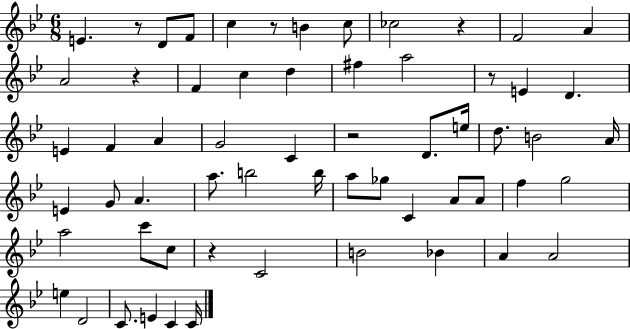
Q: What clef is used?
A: treble